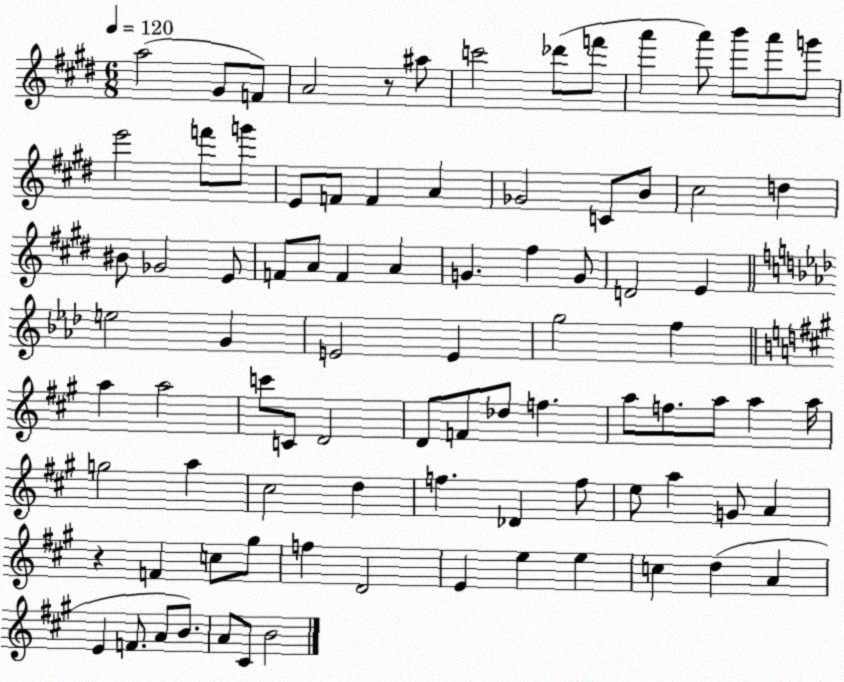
X:1
T:
M:6/8
L:1/8
Q:1/4=120
K:E
(a4 G =F) | A4 z ^a | =c'4 (_d' =f' | a'2 a') b' a' =g' |
e'4 =f' =g' | E =F =F2 A2 | _G4 =C B | c4 =d2 |
^B _G4 E | =F A =F2 A2 | =G3 f2 =G | =D4 E2 ||
K:Ab
=e4 G2 | =E4 =E2 | g4 f2 ||
K:A
a2 a4 | =c' =C D4 | D =F _d =f3 | a =f3/2 a a2 a/2 |
=g4 a2 | c4 d2 | =f3 _D2 =f | e a2 =G A2 |
z2 =F2 =c g | =f2 D4 | E2 e2 e2 | =c2 (d2 A2 |
E2 =F3/2 A B3/2) | A C B4 |]